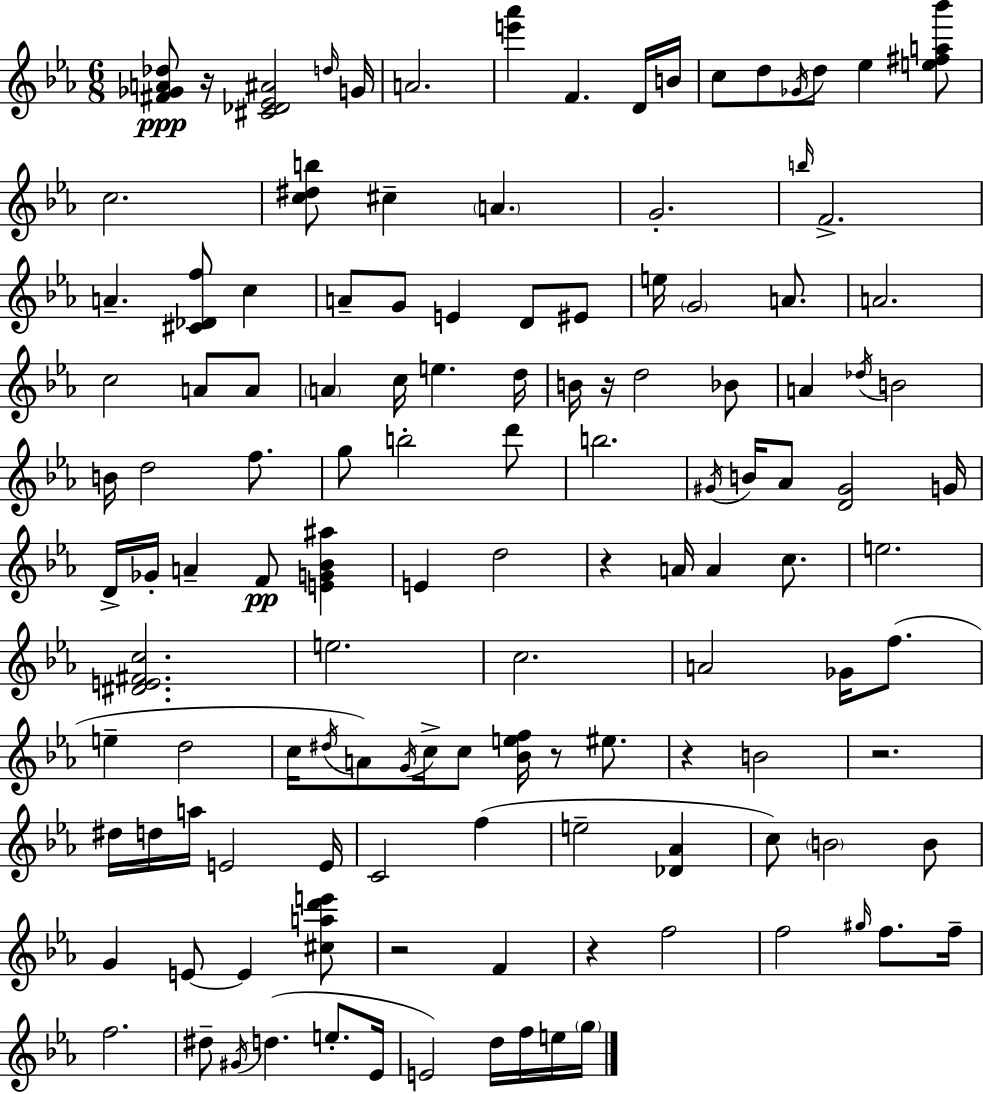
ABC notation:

X:1
T:
M:6/8
L:1/8
K:Eb
!ppp![^F_G=A_d] z/2 [^C_DE^A]4 {=d/2} =G/2 | =A6 | [=e'a']2 F3 D/2 =B/2 | c d {/_G/2} d e2 [=e^f=ab'] |
c6 | [c^d=b] !tenuto!^c2 =A3 | .G6 | {=b/2} !accent!F6 |
!tenuto!=A3 [^C_Df] =c2 | !tenuto!=A G =E2 D ^E | =e/2 G4 =A3/2 | =A6 |
c4 =A =A | =A2 c/2 =e3 d/2 | =B/2 z/2 d4 _B | =A2 {/_d/2} =B4 |
=B/2 d4 f3/2 | g .=b4 d' | =b6 | {/^G/2} =B/2 A [D^G]4 =G/2 |
!accent!D/2 ._G/2 !tenuto!=A2 !pp!F [=E=GB^a]2 | =E2 d4 | z2 =A/2 =A2 c3/2 | =e6 |
[^D=E^Fc]6 | =e6 | c6 | =A4 _G/2 (f3/2 |
!tenuto!=e2 d4 | c/2 {/^d/2} =A) {/G/2} !accent!c/2 c [B=ef]/2 z ^e3/2 | z2 =B4 | z6 |
^d/2 =d/2 =a/2 =E4 =E/2 | C4 (f2 | !tenuto!=e4 [_DA]2 | c) =B4 =B |
G2 =E- =E2 [^c=ad'=e'] | z4 F2 | z2 f4 | f4 {^g/2} f3/2 !tenuto!f/2 |
f6 | !tenuto!^d {/^G/2} (=d3 .=e3/2 _E/2 | =E4) d/2 f/2 =e/2 g/2 |]